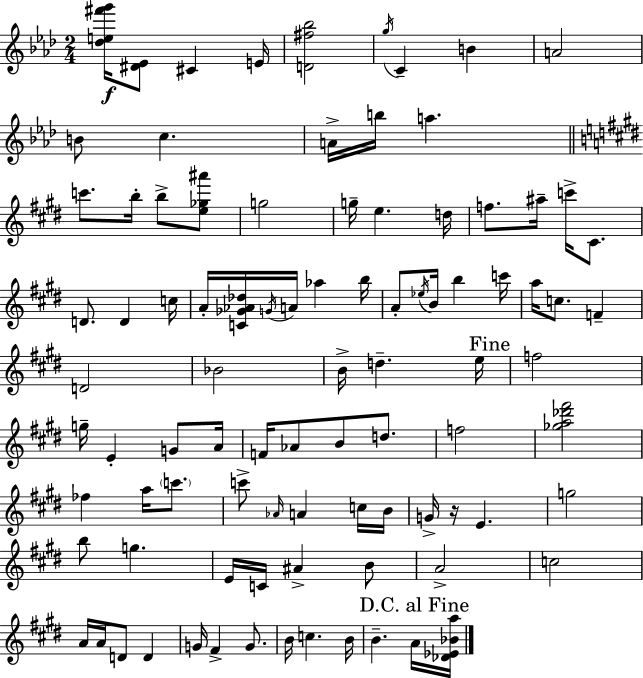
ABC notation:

X:1
T:
M:2/4
L:1/8
K:Ab
!f![d=e^f'g']/2 [^D_E] ^C2 =E/2 | [=D^fb]4 | {/g/2} !tenuto!C2 =B2 | =A4 |
=B c3 | !accent!=A/2 =b/2 =a3 ||
K:E
=c'3/2 .b/2 !accent!b [e_g^a'] | =g4 | !tenuto!=g/2 e3 =d/2 | =f3/2 !tenuto!^a/2 !accent!=c'/2 ^C3/2 |
=D3/2 =D2 =c/2 | .A/2 [=C_G_A_d]/2 {/=G/2} =A/2 _a2 b/2 | .A {/_e/2} B/2 b2 =c'/2 | a/2 =c3/2 !tenuto!=F2 |
=D4 | _B4 | !accent!B/2 !tenuto!=d3 e/2 "^Fine"| =f4 |
!tenuto!=g/2 .E2 =G A/2 | =F/2 _A B =d3/2 | =f4 | [_ga_d'f']4 |
_f2 a/2 =c'3/2 | !accent!=c' {_A/2} =A2 =c/2 B/2 | !accent!=G/2 z/2 E3 | =g4 |
b =g3 | E/2 =C/2 !accent!^A2 B | !accent!A4 | =c4 |
A/2 A/2 =D =D2 | =G/2 !accent!F2 =G3/2 | B/2 =c3 B/2 | !tenuto!B3 A/2 [_D_E_Ba]/2 "^D.C. al Fine"|]